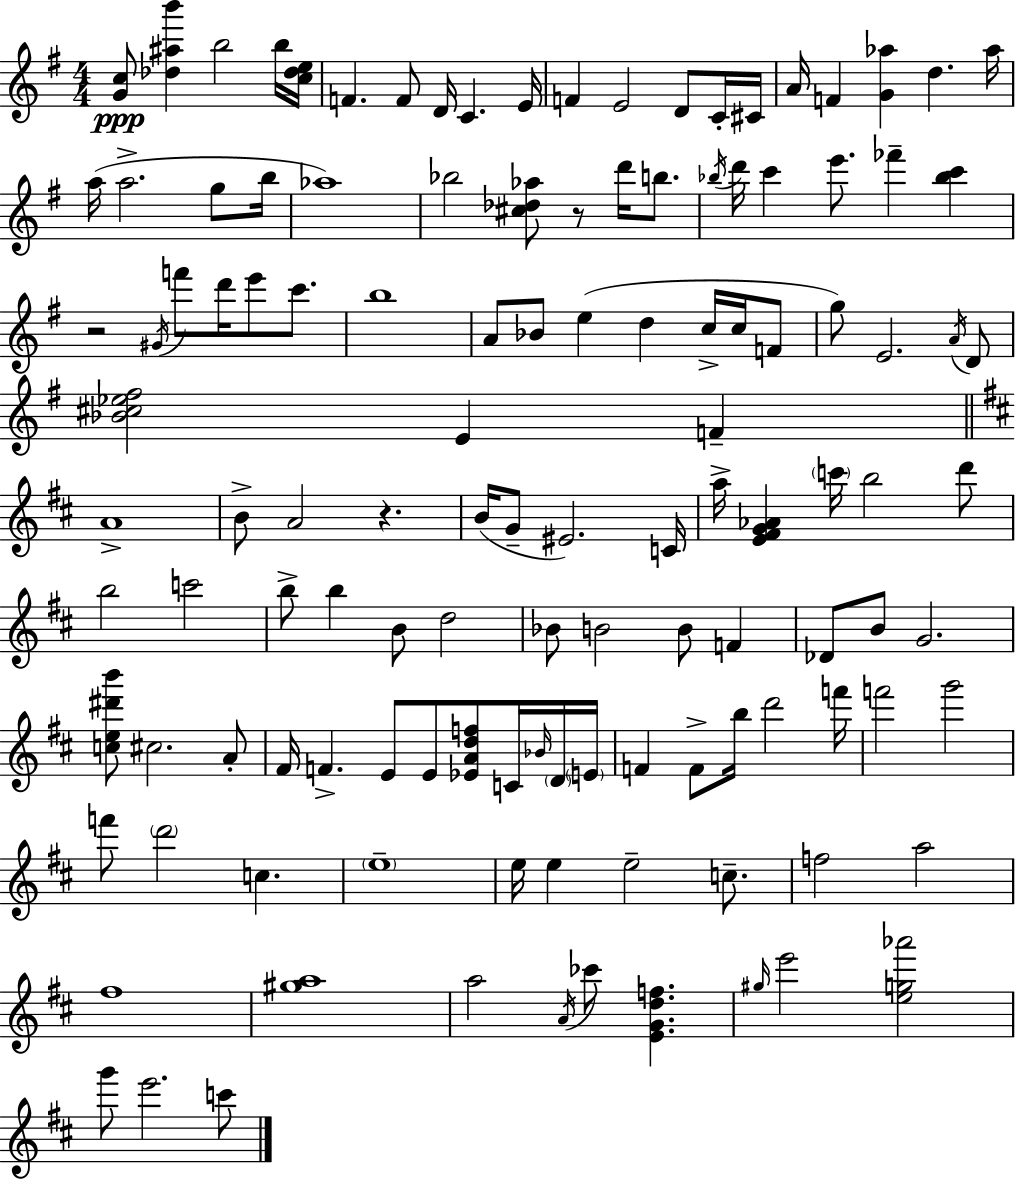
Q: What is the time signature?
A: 4/4